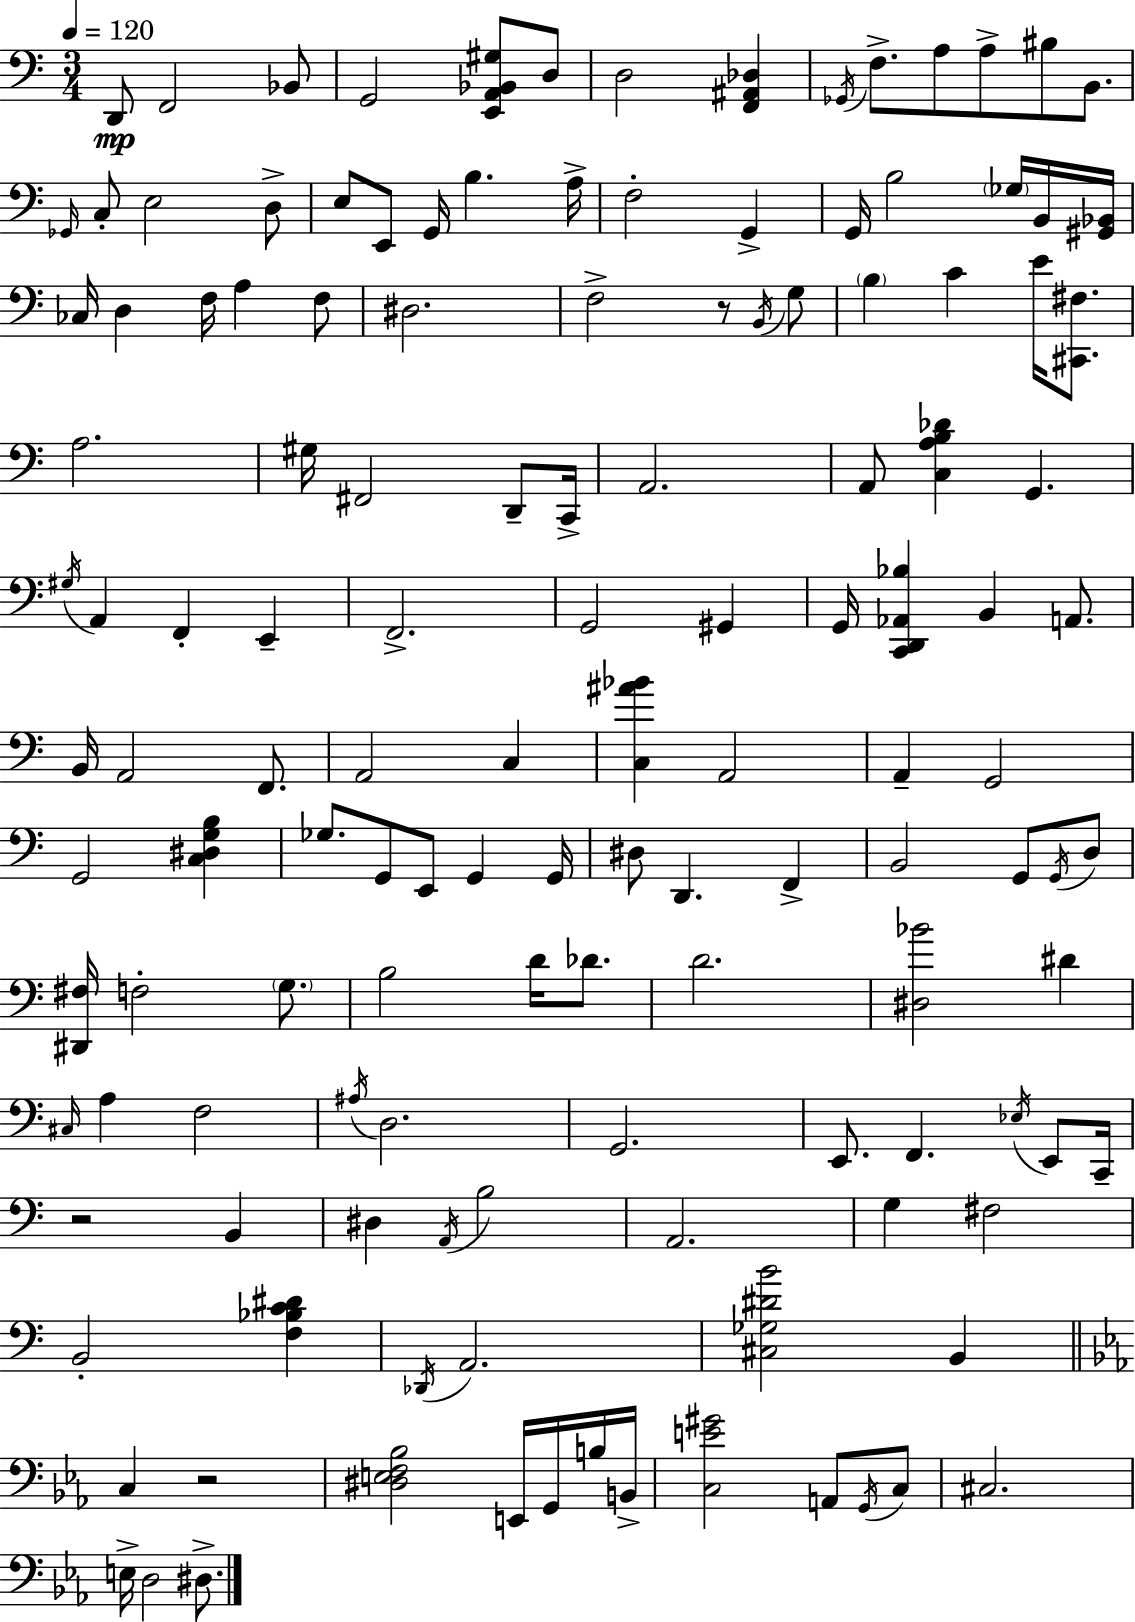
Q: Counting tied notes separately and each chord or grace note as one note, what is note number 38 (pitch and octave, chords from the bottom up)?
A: B2